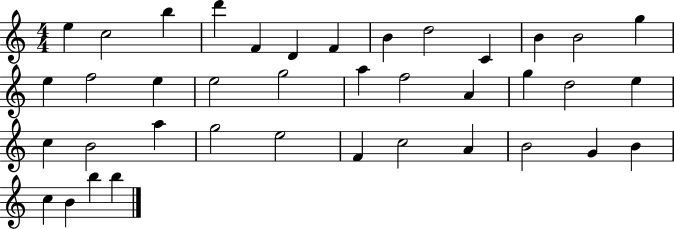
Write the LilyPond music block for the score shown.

{
  \clef treble
  \numericTimeSignature
  \time 4/4
  \key c \major
  e''4 c''2 b''4 | d'''4 f'4 d'4 f'4 | b'4 d''2 c'4 | b'4 b'2 g''4 | \break e''4 f''2 e''4 | e''2 g''2 | a''4 f''2 a'4 | g''4 d''2 e''4 | \break c''4 b'2 a''4 | g''2 e''2 | f'4 c''2 a'4 | b'2 g'4 b'4 | \break c''4 b'4 b''4 b''4 | \bar "|."
}